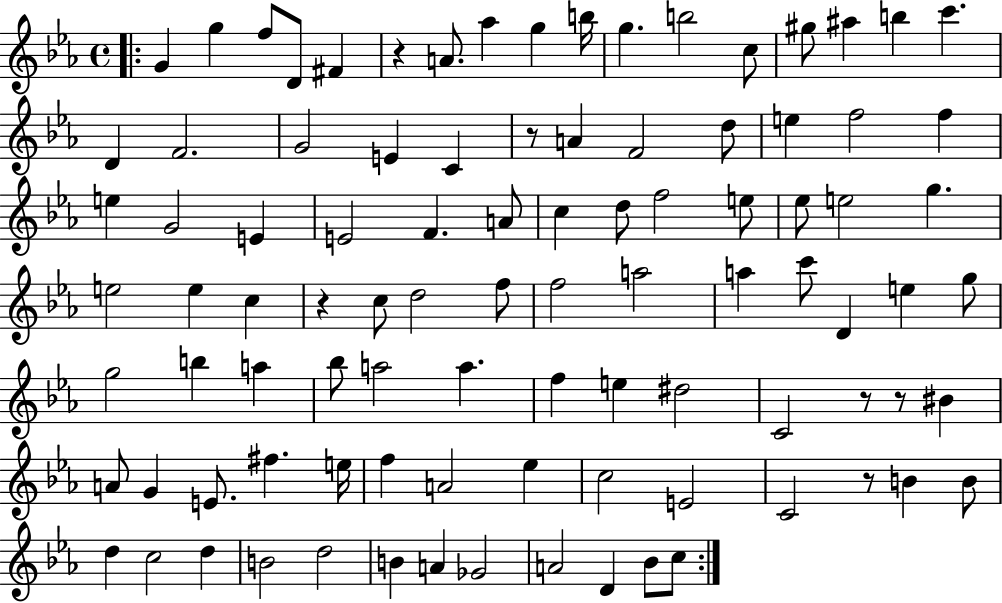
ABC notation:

X:1
T:
M:C
L:1/8
K:Eb
|: G2 g2 f D ^F2 | z2 =A3/2 _a2 g2 =b/2 | g3 =b4 c | ^g ^a2 =b2 c'3 |
D2 F6 | G4 =E2 C2 | z =A2 F4 d | =e2 f4 f2 |
=e2 G4 =E2 | =E4 F3 =A | c2 d f4 =e | e =e4 g3 |
=e4 =e2 c2 | z2 c d4 f | f4 =a4 | =a2 c' D2 =e2 g |
g4 =b2 =a2 | b =a4 =a3 | f2 =e2 ^d4 | C4 z z ^B2 |
=A G2 =E3/2 ^f3 =e/2 | f2 =A4 e2 | c4 =E4 | C4 z =B2 =B |
d2 c4 d2 | =B4 d4 | =B2 =A2 _G4 | =A4 D2 B c :|